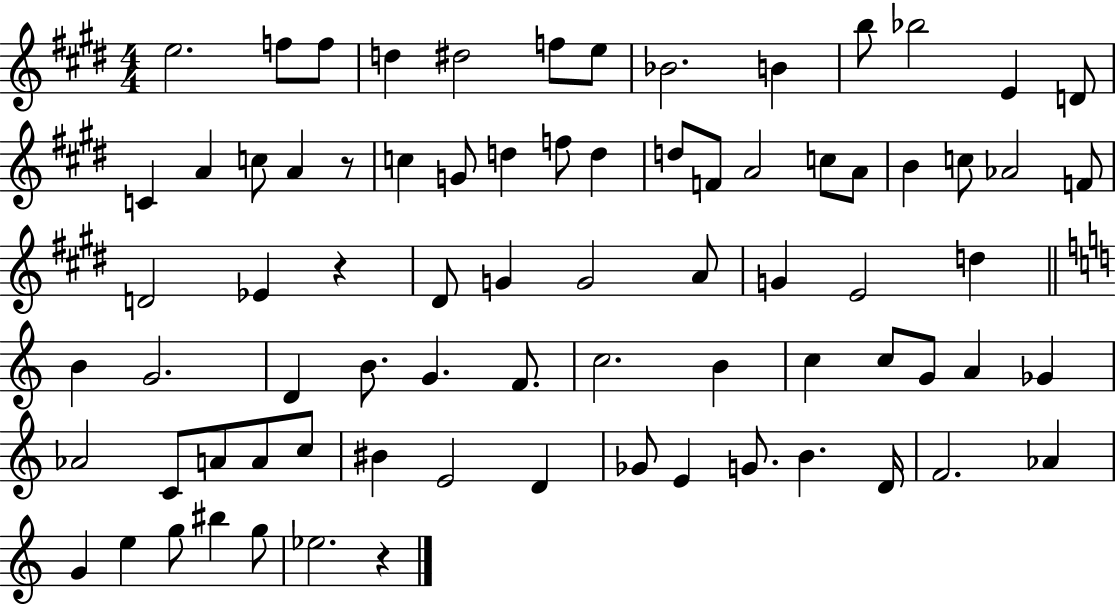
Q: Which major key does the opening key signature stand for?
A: E major